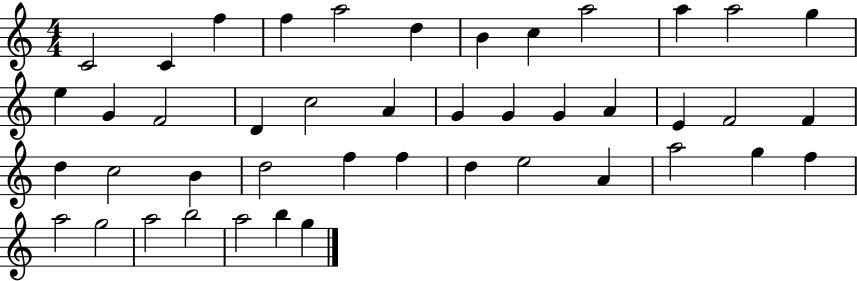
X:1
T:
M:4/4
L:1/8
K:C
C4 C2 f2 | f2 a4 d2 | B2 c2 a4 | a2 a4 g2 |
e2 G2 F4 | D2 c4 A2 | G2 G2 G2 A2 | E2 F4 F2 |
d2 c4 B2 | d4 f2 f2 | d2 e4 A2 | a4 g2 f2 |
a4 g4 | a4 b4 | a4 b2 g2 |]